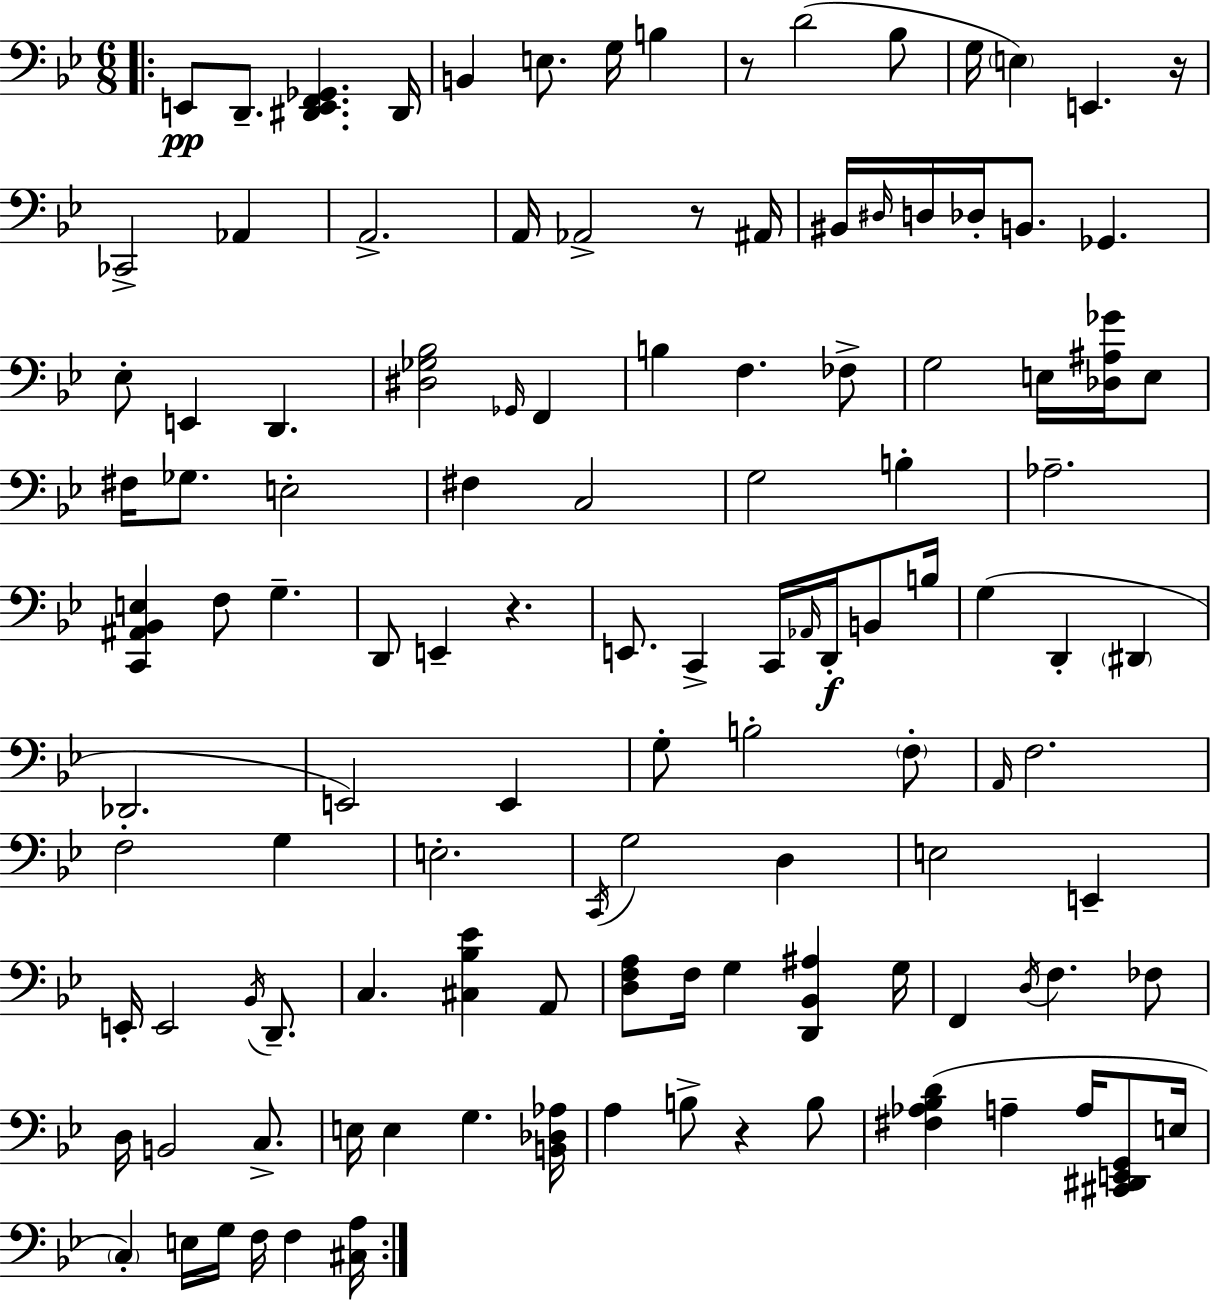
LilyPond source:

{
  \clef bass
  \numericTimeSignature
  \time 6/8
  \key bes \major
  \repeat volta 2 { \bar ".|:" e,8\pp d,8.-- <dis, e, f, ges,>4. dis,16 | b,4 e8. g16 b4 | r8 d'2( bes8 | g16 \parenthesize e4) e,4. r16 | \break ces,2-> aes,4 | a,2.-> | a,16 aes,2-> r8 ais,16 | bis,16 \grace { dis16 } d16 des16-. b,8. ges,4. | \break ees8-. e,4 d,4. | <dis ges bes>2 \grace { ges,16 } f,4 | b4 f4. fes8-> | g2 e16 <des ais ges'>16 e8 | \break fis16 ges8. e2-. | fis4 c2 | g2 b4-. | aes2.-- | \break <c, ais, bes, e>4 f8 g4.-- | d,8 e,4-- r4. | e,8. c,4-> c,16 \grace { aes,16 } d,16-.\f b,8 b16 | g4( d,4-. \parenthesize dis,4 | \break des,2. | e,2) e,4 | g8-. b2-. \parenthesize f8-. | \grace { a,16 } f2. | \break f2-. g4 | e2.-. | \acciaccatura { c,16 } g2 d4 | e2 e,4-- | \break e,16-. e,2 \acciaccatura { bes,16 } d,8.-- | c4. <cis bes ees'>4 a,8 | <d f a>8 f16 g4 <d, bes, ais>4 g16 | f,4 \acciaccatura { d16 } f4. fes8 | \break d16 b,2 c8.-> | e16 e4 g4. <b, des aes>16 | a4 b8-> r4 b8 | <fis aes bes d'>4( a4-- a16 <cis, dis, e, g,>8 e16 | \break \parenthesize c4-.) e16 g16 f16 f4 <cis a>16 | }
}